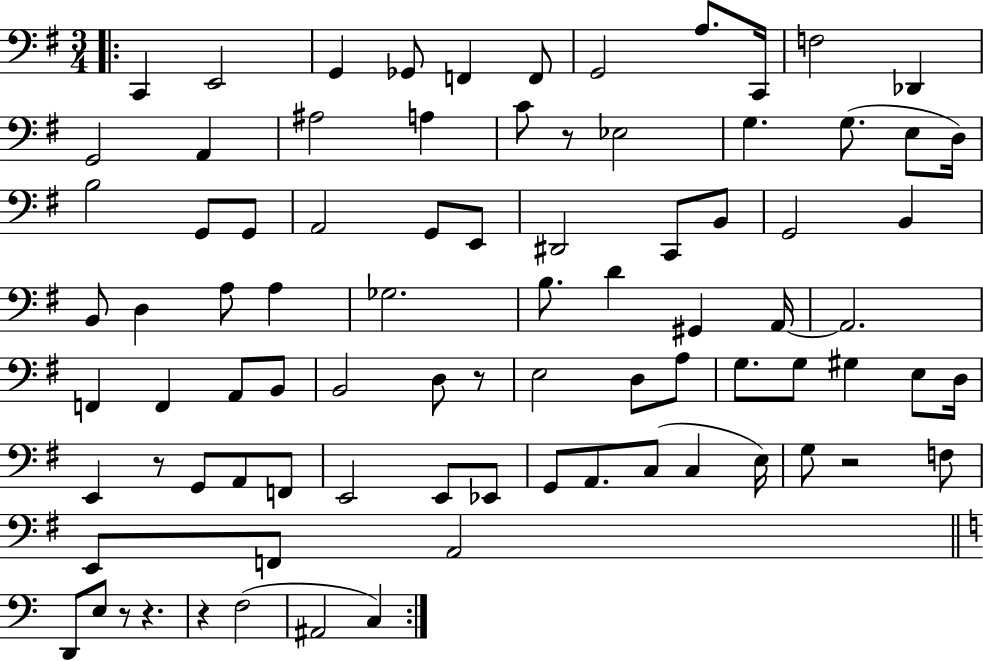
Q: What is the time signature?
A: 3/4